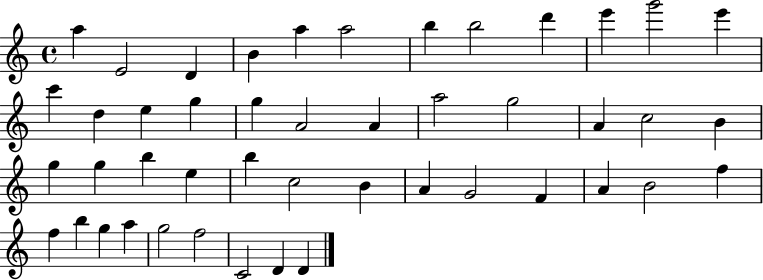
{
  \clef treble
  \time 4/4
  \defaultTimeSignature
  \key c \major
  a''4 e'2 d'4 | b'4 a''4 a''2 | b''4 b''2 d'''4 | e'''4 g'''2 e'''4 | \break c'''4 d''4 e''4 g''4 | g''4 a'2 a'4 | a''2 g''2 | a'4 c''2 b'4 | \break g''4 g''4 b''4 e''4 | b''4 c''2 b'4 | a'4 g'2 f'4 | a'4 b'2 f''4 | \break f''4 b''4 g''4 a''4 | g''2 f''2 | c'2 d'4 d'4 | \bar "|."
}